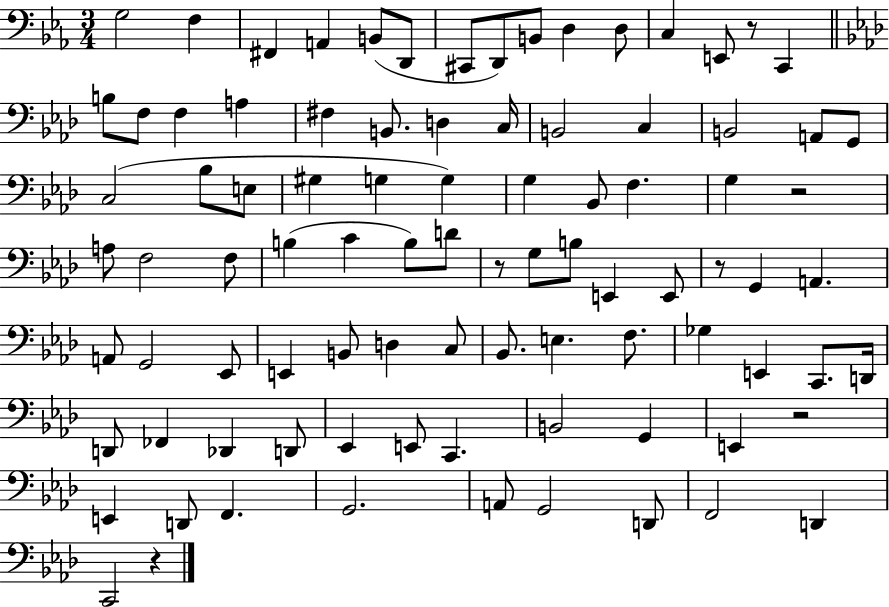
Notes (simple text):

G3/h F3/q F#2/q A2/q B2/e D2/e C#2/e D2/e B2/e D3/q D3/e C3/q E2/e R/e C2/q B3/e F3/e F3/q A3/q F#3/q B2/e. D3/q C3/s B2/h C3/q B2/h A2/e G2/e C3/h Bb3/e E3/e G#3/q G3/q G3/q G3/q Bb2/e F3/q. G3/q R/h A3/e F3/h F3/e B3/q C4/q B3/e D4/e R/e G3/e B3/e E2/q E2/e R/e G2/q A2/q. A2/e G2/h Eb2/e E2/q B2/e D3/q C3/e Bb2/e. E3/q. F3/e. Gb3/q E2/q C2/e. D2/s D2/e Fb2/q Db2/q D2/e Eb2/q E2/e C2/q. B2/h G2/q E2/q R/h E2/q D2/e F2/q. G2/h. A2/e G2/h D2/e F2/h D2/q C2/h R/q